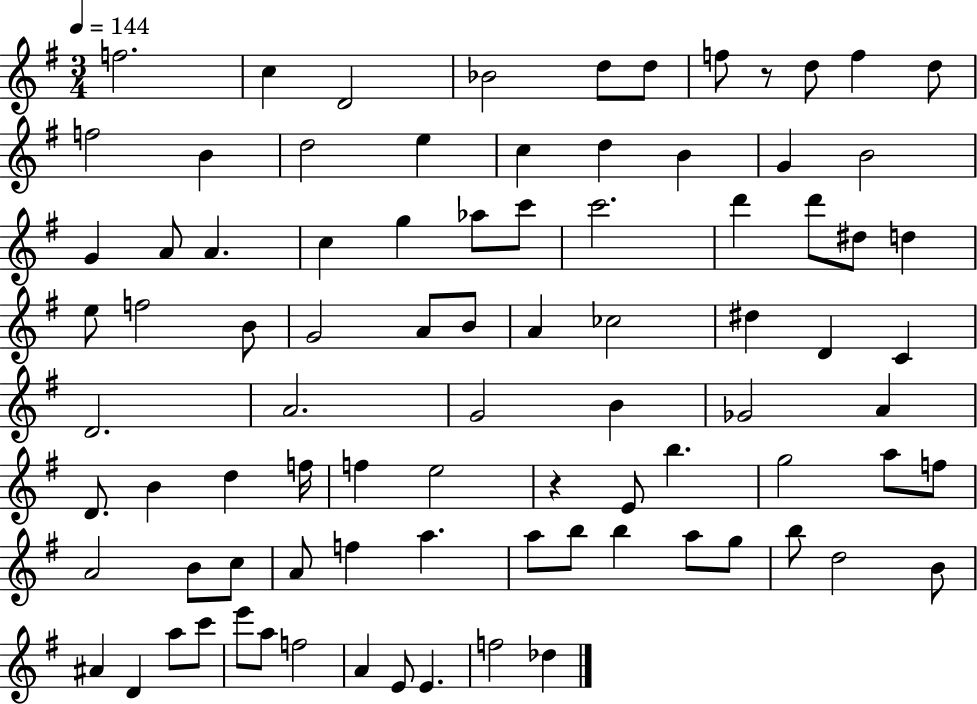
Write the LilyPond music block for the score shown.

{
  \clef treble
  \numericTimeSignature
  \time 3/4
  \key g \major
  \tempo 4 = 144
  f''2. | c''4 d'2 | bes'2 d''8 d''8 | f''8 r8 d''8 f''4 d''8 | \break f''2 b'4 | d''2 e''4 | c''4 d''4 b'4 | g'4 b'2 | \break g'4 a'8 a'4. | c''4 g''4 aes''8 c'''8 | c'''2. | d'''4 d'''8 dis''8 d''4 | \break e''8 f''2 b'8 | g'2 a'8 b'8 | a'4 ces''2 | dis''4 d'4 c'4 | \break d'2. | a'2. | g'2 b'4 | ges'2 a'4 | \break d'8. b'4 d''4 f''16 | f''4 e''2 | r4 e'8 b''4. | g''2 a''8 f''8 | \break a'2 b'8 c''8 | a'8 f''4 a''4. | a''8 b''8 b''4 a''8 g''8 | b''8 d''2 b'8 | \break ais'4 d'4 a''8 c'''8 | e'''8 a''8 f''2 | a'4 e'8 e'4. | f''2 des''4 | \break \bar "|."
}